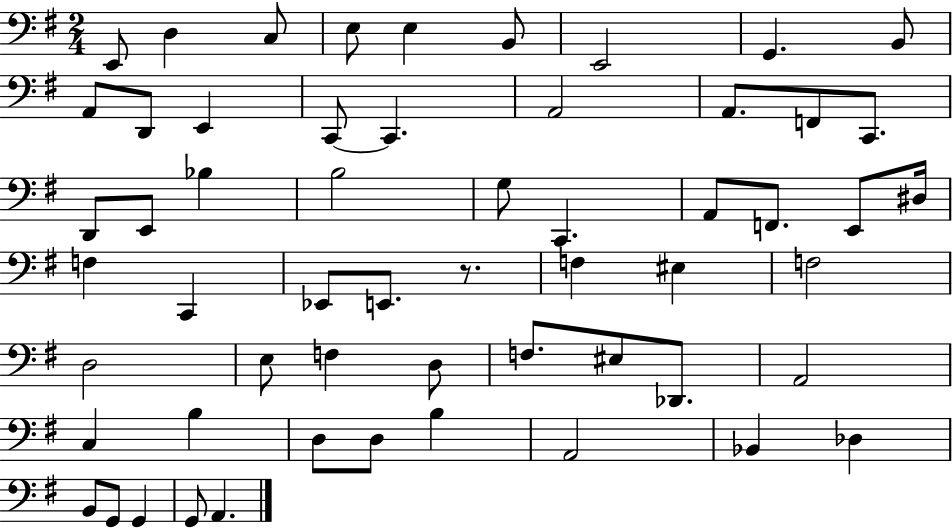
E2/e D3/q C3/e E3/e E3/q B2/e E2/h G2/q. B2/e A2/e D2/e E2/q C2/e C2/q. A2/h A2/e. F2/e C2/e. D2/e E2/e Bb3/q B3/h G3/e C2/q. A2/e F2/e. E2/e D#3/s F3/q C2/q Eb2/e E2/e. R/e. F3/q E#3/q F3/h D3/h E3/e F3/q D3/e F3/e. E#3/e Db2/e. A2/h C3/q B3/q D3/e D3/e B3/q A2/h Bb2/q Db3/q B2/e G2/e G2/q G2/e A2/q.